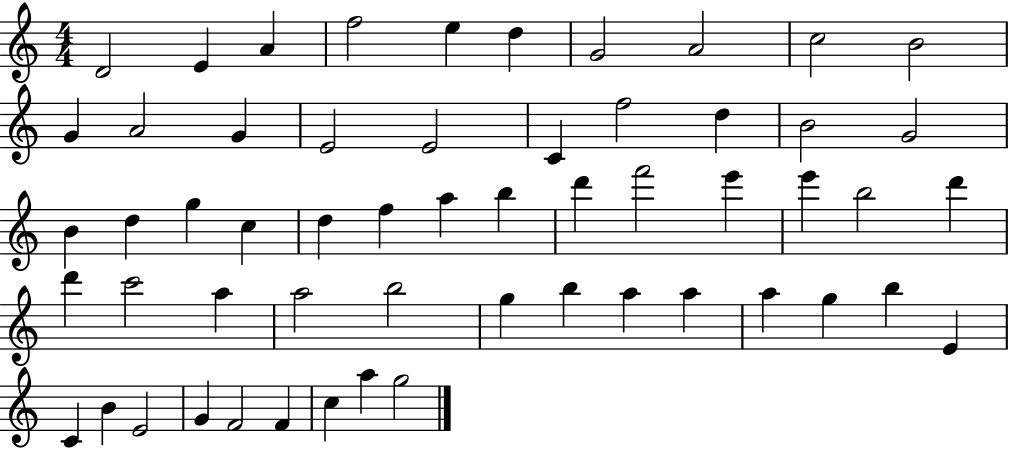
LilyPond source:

{
  \clef treble
  \numericTimeSignature
  \time 4/4
  \key c \major
  d'2 e'4 a'4 | f''2 e''4 d''4 | g'2 a'2 | c''2 b'2 | \break g'4 a'2 g'4 | e'2 e'2 | c'4 f''2 d''4 | b'2 g'2 | \break b'4 d''4 g''4 c''4 | d''4 f''4 a''4 b''4 | d'''4 f'''2 e'''4 | e'''4 b''2 d'''4 | \break d'''4 c'''2 a''4 | a''2 b''2 | g''4 b''4 a''4 a''4 | a''4 g''4 b''4 e'4 | \break c'4 b'4 e'2 | g'4 f'2 f'4 | c''4 a''4 g''2 | \bar "|."
}